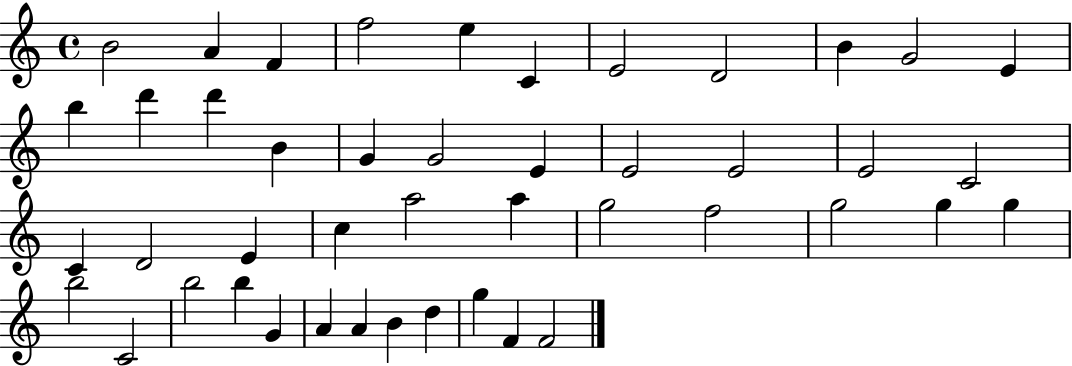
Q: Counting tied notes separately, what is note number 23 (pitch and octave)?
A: C4